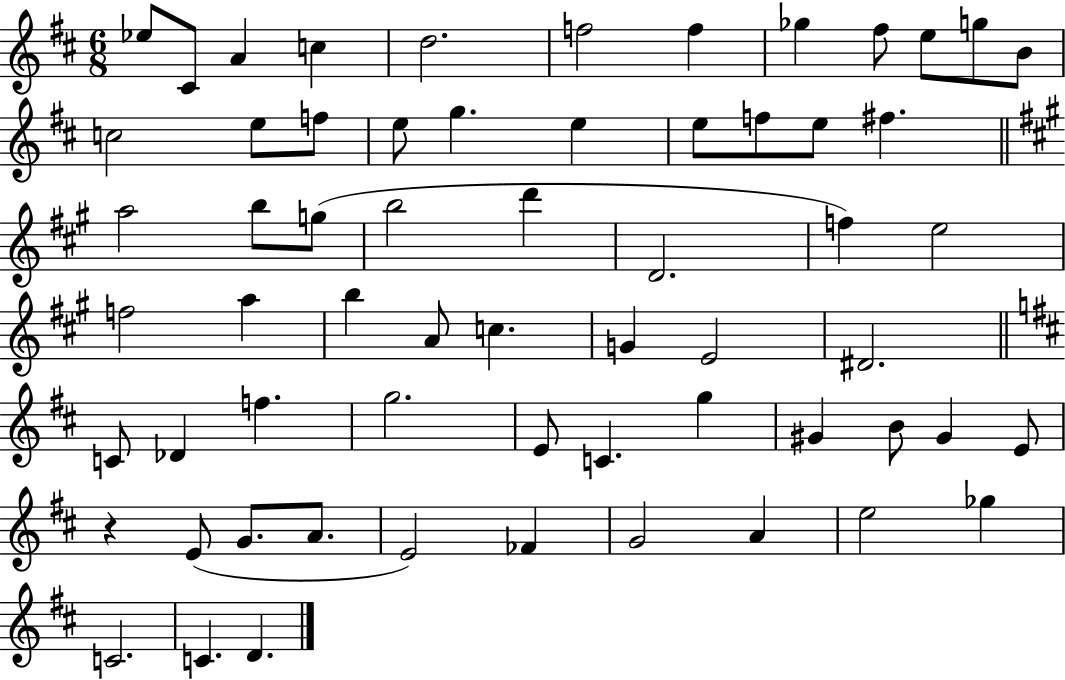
{
  \clef treble
  \numericTimeSignature
  \time 6/8
  \key d \major
  ees''8 cis'8 a'4 c''4 | d''2. | f''2 f''4 | ges''4 fis''8 e''8 g''8 b'8 | \break c''2 e''8 f''8 | e''8 g''4. e''4 | e''8 f''8 e''8 fis''4. | \bar "||" \break \key a \major a''2 b''8 g''8( | b''2 d'''4 | d'2. | f''4) e''2 | \break f''2 a''4 | b''4 a'8 c''4. | g'4 e'2 | dis'2. | \break \bar "||" \break \key b \minor c'8 des'4 f''4. | g''2. | e'8 c'4. g''4 | gis'4 b'8 gis'4 e'8 | \break r4 e'8( g'8. a'8. | e'2) fes'4 | g'2 a'4 | e''2 ges''4 | \break c'2. | c'4. d'4. | \bar "|."
}